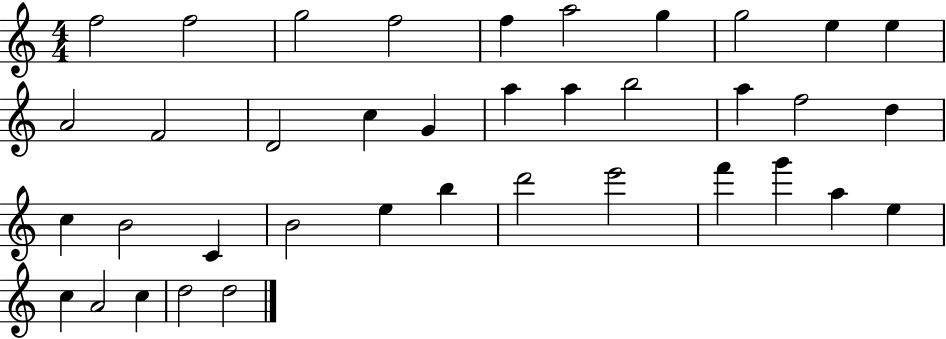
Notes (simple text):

F5/h F5/h G5/h F5/h F5/q A5/h G5/q G5/h E5/q E5/q A4/h F4/h D4/h C5/q G4/q A5/q A5/q B5/h A5/q F5/h D5/q C5/q B4/h C4/q B4/h E5/q B5/q D6/h E6/h F6/q G6/q A5/q E5/q C5/q A4/h C5/q D5/h D5/h